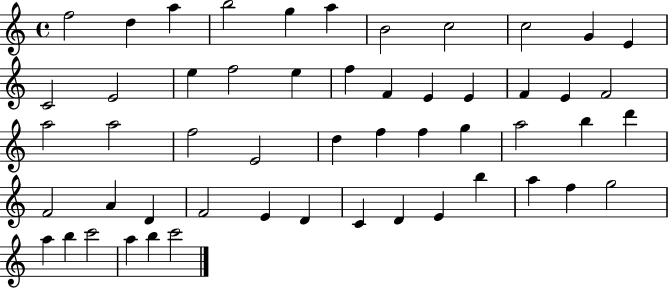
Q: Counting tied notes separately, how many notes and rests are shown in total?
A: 53